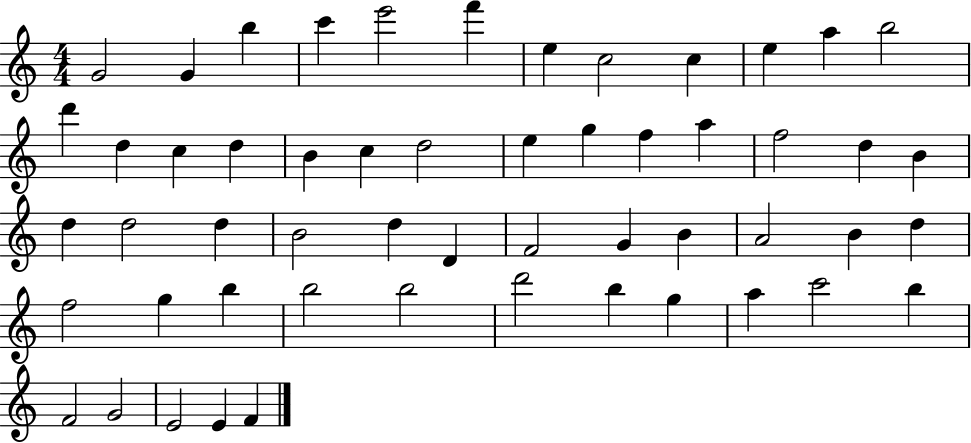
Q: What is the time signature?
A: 4/4